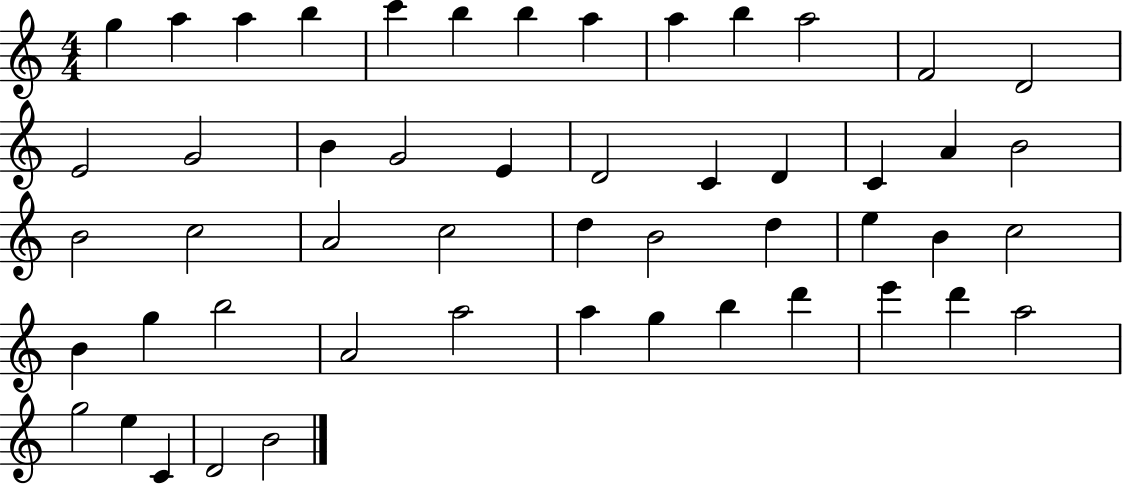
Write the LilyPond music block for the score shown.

{
  \clef treble
  \numericTimeSignature
  \time 4/4
  \key c \major
  g''4 a''4 a''4 b''4 | c'''4 b''4 b''4 a''4 | a''4 b''4 a''2 | f'2 d'2 | \break e'2 g'2 | b'4 g'2 e'4 | d'2 c'4 d'4 | c'4 a'4 b'2 | \break b'2 c''2 | a'2 c''2 | d''4 b'2 d''4 | e''4 b'4 c''2 | \break b'4 g''4 b''2 | a'2 a''2 | a''4 g''4 b''4 d'''4 | e'''4 d'''4 a''2 | \break g''2 e''4 c'4 | d'2 b'2 | \bar "|."
}